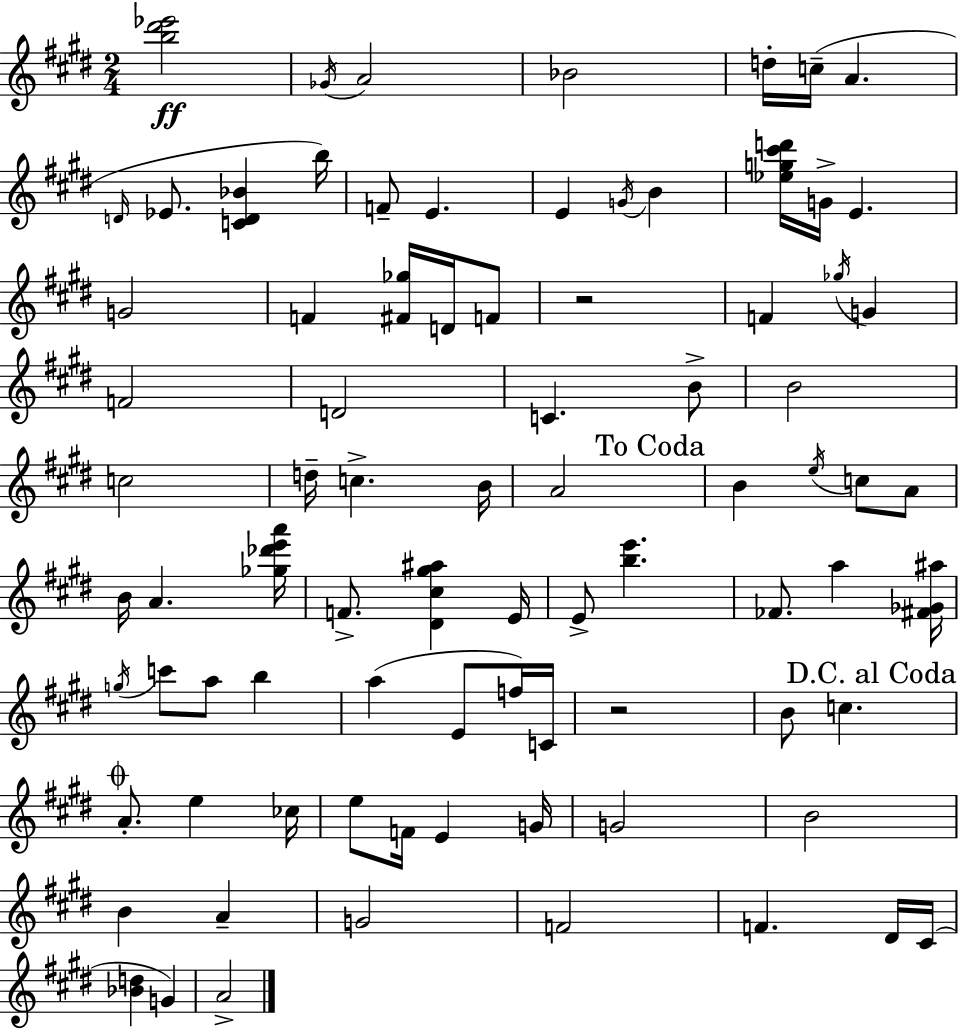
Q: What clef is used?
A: treble